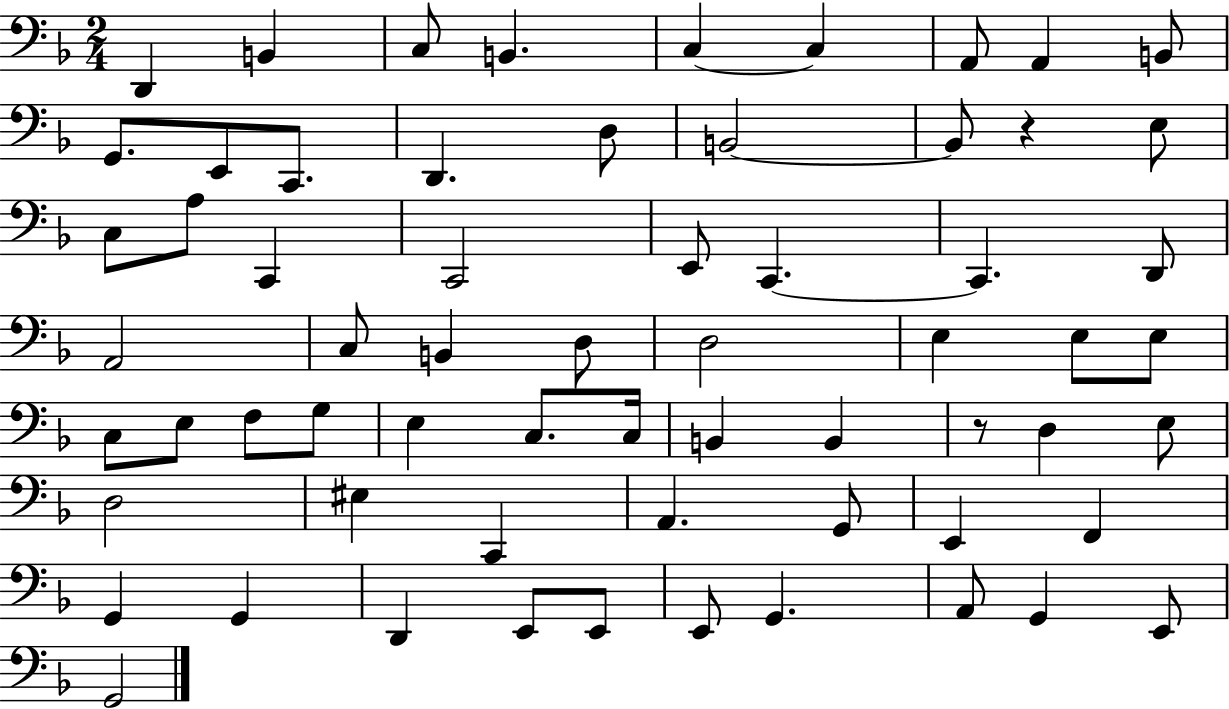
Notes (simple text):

D2/q B2/q C3/e B2/q. C3/q C3/q A2/e A2/q B2/e G2/e. E2/e C2/e. D2/q. D3/e B2/h B2/e R/q E3/e C3/e A3/e C2/q C2/h E2/e C2/q. C2/q. D2/e A2/h C3/e B2/q D3/e D3/h E3/q E3/e E3/e C3/e E3/e F3/e G3/e E3/q C3/e. C3/s B2/q B2/q R/e D3/q E3/e D3/h E#3/q C2/q A2/q. G2/e E2/q F2/q G2/q G2/q D2/q E2/e E2/e E2/e G2/q. A2/e G2/q E2/e G2/h